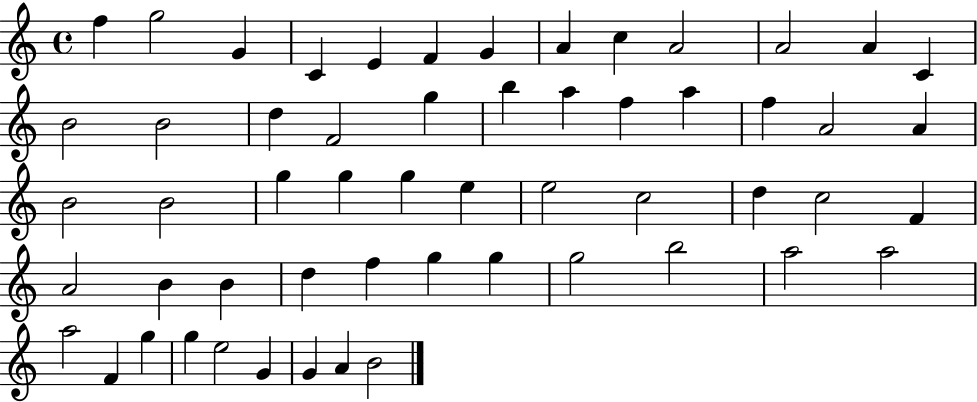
{
  \clef treble
  \time 4/4
  \defaultTimeSignature
  \key c \major
  f''4 g''2 g'4 | c'4 e'4 f'4 g'4 | a'4 c''4 a'2 | a'2 a'4 c'4 | \break b'2 b'2 | d''4 f'2 g''4 | b''4 a''4 f''4 a''4 | f''4 a'2 a'4 | \break b'2 b'2 | g''4 g''4 g''4 e''4 | e''2 c''2 | d''4 c''2 f'4 | \break a'2 b'4 b'4 | d''4 f''4 g''4 g''4 | g''2 b''2 | a''2 a''2 | \break a''2 f'4 g''4 | g''4 e''2 g'4 | g'4 a'4 b'2 | \bar "|."
}